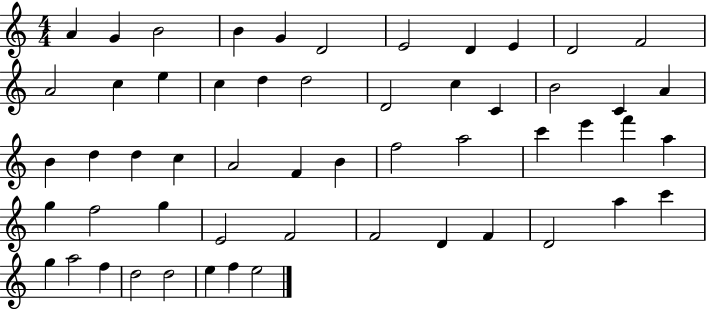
A4/q G4/q B4/h B4/q G4/q D4/h E4/h D4/q E4/q D4/h F4/h A4/h C5/q E5/q C5/q D5/q D5/h D4/h C5/q C4/q B4/h C4/q A4/q B4/q D5/q D5/q C5/q A4/h F4/q B4/q F5/h A5/h C6/q E6/q F6/q A5/q G5/q F5/h G5/q E4/h F4/h F4/h D4/q F4/q D4/h A5/q C6/q G5/q A5/h F5/q D5/h D5/h E5/q F5/q E5/h